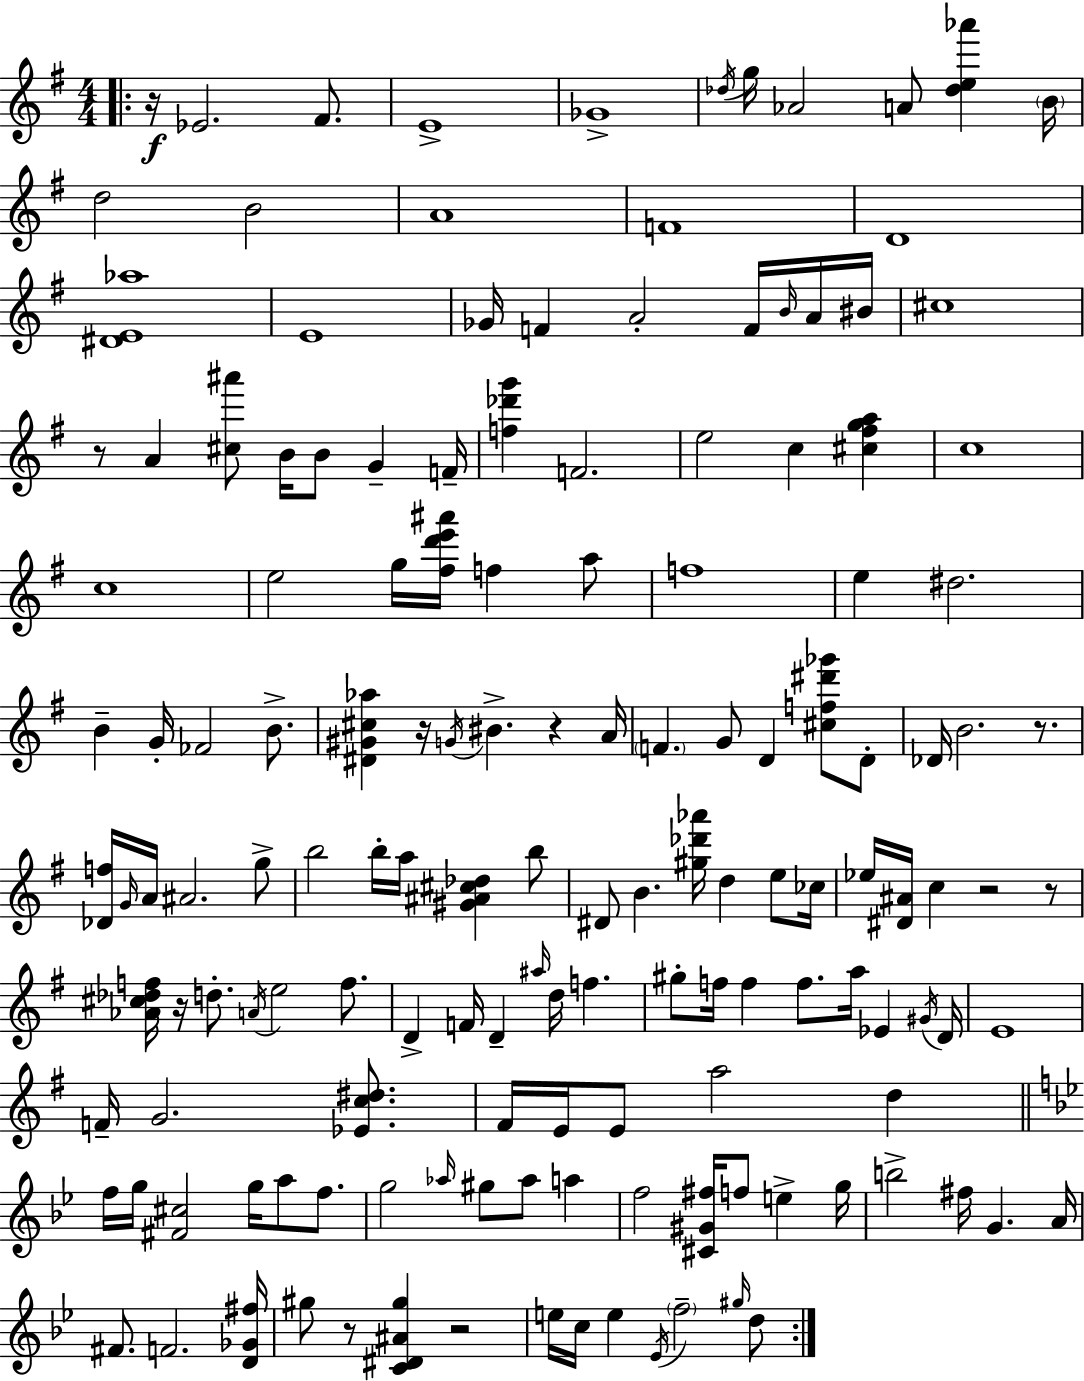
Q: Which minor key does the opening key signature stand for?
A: E minor